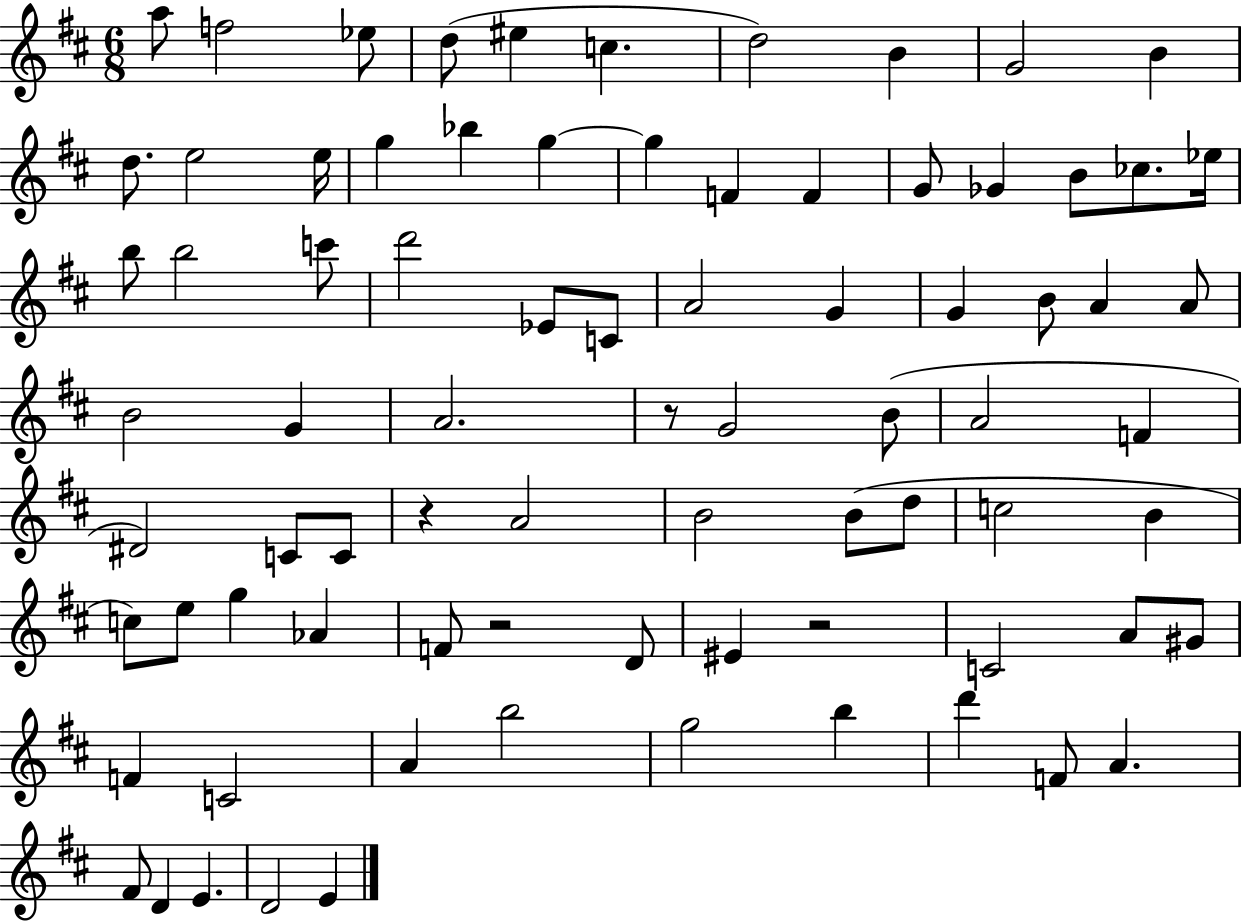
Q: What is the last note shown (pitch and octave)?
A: E4